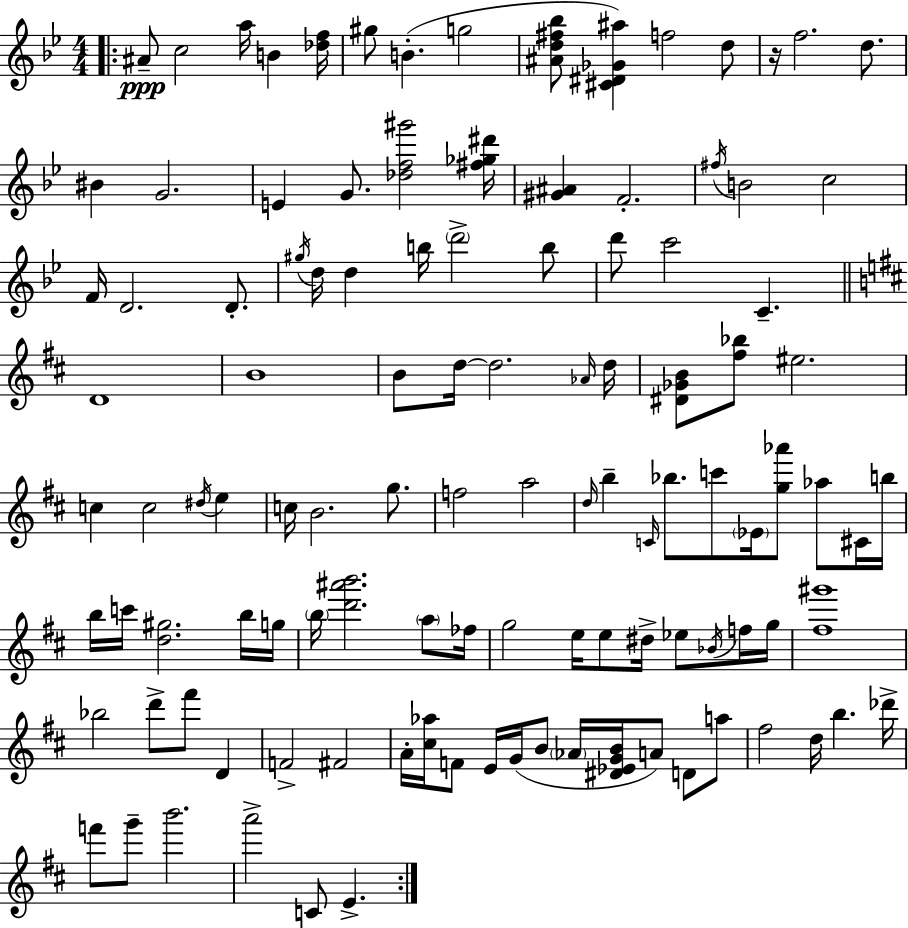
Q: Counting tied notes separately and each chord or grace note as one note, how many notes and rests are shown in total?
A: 112